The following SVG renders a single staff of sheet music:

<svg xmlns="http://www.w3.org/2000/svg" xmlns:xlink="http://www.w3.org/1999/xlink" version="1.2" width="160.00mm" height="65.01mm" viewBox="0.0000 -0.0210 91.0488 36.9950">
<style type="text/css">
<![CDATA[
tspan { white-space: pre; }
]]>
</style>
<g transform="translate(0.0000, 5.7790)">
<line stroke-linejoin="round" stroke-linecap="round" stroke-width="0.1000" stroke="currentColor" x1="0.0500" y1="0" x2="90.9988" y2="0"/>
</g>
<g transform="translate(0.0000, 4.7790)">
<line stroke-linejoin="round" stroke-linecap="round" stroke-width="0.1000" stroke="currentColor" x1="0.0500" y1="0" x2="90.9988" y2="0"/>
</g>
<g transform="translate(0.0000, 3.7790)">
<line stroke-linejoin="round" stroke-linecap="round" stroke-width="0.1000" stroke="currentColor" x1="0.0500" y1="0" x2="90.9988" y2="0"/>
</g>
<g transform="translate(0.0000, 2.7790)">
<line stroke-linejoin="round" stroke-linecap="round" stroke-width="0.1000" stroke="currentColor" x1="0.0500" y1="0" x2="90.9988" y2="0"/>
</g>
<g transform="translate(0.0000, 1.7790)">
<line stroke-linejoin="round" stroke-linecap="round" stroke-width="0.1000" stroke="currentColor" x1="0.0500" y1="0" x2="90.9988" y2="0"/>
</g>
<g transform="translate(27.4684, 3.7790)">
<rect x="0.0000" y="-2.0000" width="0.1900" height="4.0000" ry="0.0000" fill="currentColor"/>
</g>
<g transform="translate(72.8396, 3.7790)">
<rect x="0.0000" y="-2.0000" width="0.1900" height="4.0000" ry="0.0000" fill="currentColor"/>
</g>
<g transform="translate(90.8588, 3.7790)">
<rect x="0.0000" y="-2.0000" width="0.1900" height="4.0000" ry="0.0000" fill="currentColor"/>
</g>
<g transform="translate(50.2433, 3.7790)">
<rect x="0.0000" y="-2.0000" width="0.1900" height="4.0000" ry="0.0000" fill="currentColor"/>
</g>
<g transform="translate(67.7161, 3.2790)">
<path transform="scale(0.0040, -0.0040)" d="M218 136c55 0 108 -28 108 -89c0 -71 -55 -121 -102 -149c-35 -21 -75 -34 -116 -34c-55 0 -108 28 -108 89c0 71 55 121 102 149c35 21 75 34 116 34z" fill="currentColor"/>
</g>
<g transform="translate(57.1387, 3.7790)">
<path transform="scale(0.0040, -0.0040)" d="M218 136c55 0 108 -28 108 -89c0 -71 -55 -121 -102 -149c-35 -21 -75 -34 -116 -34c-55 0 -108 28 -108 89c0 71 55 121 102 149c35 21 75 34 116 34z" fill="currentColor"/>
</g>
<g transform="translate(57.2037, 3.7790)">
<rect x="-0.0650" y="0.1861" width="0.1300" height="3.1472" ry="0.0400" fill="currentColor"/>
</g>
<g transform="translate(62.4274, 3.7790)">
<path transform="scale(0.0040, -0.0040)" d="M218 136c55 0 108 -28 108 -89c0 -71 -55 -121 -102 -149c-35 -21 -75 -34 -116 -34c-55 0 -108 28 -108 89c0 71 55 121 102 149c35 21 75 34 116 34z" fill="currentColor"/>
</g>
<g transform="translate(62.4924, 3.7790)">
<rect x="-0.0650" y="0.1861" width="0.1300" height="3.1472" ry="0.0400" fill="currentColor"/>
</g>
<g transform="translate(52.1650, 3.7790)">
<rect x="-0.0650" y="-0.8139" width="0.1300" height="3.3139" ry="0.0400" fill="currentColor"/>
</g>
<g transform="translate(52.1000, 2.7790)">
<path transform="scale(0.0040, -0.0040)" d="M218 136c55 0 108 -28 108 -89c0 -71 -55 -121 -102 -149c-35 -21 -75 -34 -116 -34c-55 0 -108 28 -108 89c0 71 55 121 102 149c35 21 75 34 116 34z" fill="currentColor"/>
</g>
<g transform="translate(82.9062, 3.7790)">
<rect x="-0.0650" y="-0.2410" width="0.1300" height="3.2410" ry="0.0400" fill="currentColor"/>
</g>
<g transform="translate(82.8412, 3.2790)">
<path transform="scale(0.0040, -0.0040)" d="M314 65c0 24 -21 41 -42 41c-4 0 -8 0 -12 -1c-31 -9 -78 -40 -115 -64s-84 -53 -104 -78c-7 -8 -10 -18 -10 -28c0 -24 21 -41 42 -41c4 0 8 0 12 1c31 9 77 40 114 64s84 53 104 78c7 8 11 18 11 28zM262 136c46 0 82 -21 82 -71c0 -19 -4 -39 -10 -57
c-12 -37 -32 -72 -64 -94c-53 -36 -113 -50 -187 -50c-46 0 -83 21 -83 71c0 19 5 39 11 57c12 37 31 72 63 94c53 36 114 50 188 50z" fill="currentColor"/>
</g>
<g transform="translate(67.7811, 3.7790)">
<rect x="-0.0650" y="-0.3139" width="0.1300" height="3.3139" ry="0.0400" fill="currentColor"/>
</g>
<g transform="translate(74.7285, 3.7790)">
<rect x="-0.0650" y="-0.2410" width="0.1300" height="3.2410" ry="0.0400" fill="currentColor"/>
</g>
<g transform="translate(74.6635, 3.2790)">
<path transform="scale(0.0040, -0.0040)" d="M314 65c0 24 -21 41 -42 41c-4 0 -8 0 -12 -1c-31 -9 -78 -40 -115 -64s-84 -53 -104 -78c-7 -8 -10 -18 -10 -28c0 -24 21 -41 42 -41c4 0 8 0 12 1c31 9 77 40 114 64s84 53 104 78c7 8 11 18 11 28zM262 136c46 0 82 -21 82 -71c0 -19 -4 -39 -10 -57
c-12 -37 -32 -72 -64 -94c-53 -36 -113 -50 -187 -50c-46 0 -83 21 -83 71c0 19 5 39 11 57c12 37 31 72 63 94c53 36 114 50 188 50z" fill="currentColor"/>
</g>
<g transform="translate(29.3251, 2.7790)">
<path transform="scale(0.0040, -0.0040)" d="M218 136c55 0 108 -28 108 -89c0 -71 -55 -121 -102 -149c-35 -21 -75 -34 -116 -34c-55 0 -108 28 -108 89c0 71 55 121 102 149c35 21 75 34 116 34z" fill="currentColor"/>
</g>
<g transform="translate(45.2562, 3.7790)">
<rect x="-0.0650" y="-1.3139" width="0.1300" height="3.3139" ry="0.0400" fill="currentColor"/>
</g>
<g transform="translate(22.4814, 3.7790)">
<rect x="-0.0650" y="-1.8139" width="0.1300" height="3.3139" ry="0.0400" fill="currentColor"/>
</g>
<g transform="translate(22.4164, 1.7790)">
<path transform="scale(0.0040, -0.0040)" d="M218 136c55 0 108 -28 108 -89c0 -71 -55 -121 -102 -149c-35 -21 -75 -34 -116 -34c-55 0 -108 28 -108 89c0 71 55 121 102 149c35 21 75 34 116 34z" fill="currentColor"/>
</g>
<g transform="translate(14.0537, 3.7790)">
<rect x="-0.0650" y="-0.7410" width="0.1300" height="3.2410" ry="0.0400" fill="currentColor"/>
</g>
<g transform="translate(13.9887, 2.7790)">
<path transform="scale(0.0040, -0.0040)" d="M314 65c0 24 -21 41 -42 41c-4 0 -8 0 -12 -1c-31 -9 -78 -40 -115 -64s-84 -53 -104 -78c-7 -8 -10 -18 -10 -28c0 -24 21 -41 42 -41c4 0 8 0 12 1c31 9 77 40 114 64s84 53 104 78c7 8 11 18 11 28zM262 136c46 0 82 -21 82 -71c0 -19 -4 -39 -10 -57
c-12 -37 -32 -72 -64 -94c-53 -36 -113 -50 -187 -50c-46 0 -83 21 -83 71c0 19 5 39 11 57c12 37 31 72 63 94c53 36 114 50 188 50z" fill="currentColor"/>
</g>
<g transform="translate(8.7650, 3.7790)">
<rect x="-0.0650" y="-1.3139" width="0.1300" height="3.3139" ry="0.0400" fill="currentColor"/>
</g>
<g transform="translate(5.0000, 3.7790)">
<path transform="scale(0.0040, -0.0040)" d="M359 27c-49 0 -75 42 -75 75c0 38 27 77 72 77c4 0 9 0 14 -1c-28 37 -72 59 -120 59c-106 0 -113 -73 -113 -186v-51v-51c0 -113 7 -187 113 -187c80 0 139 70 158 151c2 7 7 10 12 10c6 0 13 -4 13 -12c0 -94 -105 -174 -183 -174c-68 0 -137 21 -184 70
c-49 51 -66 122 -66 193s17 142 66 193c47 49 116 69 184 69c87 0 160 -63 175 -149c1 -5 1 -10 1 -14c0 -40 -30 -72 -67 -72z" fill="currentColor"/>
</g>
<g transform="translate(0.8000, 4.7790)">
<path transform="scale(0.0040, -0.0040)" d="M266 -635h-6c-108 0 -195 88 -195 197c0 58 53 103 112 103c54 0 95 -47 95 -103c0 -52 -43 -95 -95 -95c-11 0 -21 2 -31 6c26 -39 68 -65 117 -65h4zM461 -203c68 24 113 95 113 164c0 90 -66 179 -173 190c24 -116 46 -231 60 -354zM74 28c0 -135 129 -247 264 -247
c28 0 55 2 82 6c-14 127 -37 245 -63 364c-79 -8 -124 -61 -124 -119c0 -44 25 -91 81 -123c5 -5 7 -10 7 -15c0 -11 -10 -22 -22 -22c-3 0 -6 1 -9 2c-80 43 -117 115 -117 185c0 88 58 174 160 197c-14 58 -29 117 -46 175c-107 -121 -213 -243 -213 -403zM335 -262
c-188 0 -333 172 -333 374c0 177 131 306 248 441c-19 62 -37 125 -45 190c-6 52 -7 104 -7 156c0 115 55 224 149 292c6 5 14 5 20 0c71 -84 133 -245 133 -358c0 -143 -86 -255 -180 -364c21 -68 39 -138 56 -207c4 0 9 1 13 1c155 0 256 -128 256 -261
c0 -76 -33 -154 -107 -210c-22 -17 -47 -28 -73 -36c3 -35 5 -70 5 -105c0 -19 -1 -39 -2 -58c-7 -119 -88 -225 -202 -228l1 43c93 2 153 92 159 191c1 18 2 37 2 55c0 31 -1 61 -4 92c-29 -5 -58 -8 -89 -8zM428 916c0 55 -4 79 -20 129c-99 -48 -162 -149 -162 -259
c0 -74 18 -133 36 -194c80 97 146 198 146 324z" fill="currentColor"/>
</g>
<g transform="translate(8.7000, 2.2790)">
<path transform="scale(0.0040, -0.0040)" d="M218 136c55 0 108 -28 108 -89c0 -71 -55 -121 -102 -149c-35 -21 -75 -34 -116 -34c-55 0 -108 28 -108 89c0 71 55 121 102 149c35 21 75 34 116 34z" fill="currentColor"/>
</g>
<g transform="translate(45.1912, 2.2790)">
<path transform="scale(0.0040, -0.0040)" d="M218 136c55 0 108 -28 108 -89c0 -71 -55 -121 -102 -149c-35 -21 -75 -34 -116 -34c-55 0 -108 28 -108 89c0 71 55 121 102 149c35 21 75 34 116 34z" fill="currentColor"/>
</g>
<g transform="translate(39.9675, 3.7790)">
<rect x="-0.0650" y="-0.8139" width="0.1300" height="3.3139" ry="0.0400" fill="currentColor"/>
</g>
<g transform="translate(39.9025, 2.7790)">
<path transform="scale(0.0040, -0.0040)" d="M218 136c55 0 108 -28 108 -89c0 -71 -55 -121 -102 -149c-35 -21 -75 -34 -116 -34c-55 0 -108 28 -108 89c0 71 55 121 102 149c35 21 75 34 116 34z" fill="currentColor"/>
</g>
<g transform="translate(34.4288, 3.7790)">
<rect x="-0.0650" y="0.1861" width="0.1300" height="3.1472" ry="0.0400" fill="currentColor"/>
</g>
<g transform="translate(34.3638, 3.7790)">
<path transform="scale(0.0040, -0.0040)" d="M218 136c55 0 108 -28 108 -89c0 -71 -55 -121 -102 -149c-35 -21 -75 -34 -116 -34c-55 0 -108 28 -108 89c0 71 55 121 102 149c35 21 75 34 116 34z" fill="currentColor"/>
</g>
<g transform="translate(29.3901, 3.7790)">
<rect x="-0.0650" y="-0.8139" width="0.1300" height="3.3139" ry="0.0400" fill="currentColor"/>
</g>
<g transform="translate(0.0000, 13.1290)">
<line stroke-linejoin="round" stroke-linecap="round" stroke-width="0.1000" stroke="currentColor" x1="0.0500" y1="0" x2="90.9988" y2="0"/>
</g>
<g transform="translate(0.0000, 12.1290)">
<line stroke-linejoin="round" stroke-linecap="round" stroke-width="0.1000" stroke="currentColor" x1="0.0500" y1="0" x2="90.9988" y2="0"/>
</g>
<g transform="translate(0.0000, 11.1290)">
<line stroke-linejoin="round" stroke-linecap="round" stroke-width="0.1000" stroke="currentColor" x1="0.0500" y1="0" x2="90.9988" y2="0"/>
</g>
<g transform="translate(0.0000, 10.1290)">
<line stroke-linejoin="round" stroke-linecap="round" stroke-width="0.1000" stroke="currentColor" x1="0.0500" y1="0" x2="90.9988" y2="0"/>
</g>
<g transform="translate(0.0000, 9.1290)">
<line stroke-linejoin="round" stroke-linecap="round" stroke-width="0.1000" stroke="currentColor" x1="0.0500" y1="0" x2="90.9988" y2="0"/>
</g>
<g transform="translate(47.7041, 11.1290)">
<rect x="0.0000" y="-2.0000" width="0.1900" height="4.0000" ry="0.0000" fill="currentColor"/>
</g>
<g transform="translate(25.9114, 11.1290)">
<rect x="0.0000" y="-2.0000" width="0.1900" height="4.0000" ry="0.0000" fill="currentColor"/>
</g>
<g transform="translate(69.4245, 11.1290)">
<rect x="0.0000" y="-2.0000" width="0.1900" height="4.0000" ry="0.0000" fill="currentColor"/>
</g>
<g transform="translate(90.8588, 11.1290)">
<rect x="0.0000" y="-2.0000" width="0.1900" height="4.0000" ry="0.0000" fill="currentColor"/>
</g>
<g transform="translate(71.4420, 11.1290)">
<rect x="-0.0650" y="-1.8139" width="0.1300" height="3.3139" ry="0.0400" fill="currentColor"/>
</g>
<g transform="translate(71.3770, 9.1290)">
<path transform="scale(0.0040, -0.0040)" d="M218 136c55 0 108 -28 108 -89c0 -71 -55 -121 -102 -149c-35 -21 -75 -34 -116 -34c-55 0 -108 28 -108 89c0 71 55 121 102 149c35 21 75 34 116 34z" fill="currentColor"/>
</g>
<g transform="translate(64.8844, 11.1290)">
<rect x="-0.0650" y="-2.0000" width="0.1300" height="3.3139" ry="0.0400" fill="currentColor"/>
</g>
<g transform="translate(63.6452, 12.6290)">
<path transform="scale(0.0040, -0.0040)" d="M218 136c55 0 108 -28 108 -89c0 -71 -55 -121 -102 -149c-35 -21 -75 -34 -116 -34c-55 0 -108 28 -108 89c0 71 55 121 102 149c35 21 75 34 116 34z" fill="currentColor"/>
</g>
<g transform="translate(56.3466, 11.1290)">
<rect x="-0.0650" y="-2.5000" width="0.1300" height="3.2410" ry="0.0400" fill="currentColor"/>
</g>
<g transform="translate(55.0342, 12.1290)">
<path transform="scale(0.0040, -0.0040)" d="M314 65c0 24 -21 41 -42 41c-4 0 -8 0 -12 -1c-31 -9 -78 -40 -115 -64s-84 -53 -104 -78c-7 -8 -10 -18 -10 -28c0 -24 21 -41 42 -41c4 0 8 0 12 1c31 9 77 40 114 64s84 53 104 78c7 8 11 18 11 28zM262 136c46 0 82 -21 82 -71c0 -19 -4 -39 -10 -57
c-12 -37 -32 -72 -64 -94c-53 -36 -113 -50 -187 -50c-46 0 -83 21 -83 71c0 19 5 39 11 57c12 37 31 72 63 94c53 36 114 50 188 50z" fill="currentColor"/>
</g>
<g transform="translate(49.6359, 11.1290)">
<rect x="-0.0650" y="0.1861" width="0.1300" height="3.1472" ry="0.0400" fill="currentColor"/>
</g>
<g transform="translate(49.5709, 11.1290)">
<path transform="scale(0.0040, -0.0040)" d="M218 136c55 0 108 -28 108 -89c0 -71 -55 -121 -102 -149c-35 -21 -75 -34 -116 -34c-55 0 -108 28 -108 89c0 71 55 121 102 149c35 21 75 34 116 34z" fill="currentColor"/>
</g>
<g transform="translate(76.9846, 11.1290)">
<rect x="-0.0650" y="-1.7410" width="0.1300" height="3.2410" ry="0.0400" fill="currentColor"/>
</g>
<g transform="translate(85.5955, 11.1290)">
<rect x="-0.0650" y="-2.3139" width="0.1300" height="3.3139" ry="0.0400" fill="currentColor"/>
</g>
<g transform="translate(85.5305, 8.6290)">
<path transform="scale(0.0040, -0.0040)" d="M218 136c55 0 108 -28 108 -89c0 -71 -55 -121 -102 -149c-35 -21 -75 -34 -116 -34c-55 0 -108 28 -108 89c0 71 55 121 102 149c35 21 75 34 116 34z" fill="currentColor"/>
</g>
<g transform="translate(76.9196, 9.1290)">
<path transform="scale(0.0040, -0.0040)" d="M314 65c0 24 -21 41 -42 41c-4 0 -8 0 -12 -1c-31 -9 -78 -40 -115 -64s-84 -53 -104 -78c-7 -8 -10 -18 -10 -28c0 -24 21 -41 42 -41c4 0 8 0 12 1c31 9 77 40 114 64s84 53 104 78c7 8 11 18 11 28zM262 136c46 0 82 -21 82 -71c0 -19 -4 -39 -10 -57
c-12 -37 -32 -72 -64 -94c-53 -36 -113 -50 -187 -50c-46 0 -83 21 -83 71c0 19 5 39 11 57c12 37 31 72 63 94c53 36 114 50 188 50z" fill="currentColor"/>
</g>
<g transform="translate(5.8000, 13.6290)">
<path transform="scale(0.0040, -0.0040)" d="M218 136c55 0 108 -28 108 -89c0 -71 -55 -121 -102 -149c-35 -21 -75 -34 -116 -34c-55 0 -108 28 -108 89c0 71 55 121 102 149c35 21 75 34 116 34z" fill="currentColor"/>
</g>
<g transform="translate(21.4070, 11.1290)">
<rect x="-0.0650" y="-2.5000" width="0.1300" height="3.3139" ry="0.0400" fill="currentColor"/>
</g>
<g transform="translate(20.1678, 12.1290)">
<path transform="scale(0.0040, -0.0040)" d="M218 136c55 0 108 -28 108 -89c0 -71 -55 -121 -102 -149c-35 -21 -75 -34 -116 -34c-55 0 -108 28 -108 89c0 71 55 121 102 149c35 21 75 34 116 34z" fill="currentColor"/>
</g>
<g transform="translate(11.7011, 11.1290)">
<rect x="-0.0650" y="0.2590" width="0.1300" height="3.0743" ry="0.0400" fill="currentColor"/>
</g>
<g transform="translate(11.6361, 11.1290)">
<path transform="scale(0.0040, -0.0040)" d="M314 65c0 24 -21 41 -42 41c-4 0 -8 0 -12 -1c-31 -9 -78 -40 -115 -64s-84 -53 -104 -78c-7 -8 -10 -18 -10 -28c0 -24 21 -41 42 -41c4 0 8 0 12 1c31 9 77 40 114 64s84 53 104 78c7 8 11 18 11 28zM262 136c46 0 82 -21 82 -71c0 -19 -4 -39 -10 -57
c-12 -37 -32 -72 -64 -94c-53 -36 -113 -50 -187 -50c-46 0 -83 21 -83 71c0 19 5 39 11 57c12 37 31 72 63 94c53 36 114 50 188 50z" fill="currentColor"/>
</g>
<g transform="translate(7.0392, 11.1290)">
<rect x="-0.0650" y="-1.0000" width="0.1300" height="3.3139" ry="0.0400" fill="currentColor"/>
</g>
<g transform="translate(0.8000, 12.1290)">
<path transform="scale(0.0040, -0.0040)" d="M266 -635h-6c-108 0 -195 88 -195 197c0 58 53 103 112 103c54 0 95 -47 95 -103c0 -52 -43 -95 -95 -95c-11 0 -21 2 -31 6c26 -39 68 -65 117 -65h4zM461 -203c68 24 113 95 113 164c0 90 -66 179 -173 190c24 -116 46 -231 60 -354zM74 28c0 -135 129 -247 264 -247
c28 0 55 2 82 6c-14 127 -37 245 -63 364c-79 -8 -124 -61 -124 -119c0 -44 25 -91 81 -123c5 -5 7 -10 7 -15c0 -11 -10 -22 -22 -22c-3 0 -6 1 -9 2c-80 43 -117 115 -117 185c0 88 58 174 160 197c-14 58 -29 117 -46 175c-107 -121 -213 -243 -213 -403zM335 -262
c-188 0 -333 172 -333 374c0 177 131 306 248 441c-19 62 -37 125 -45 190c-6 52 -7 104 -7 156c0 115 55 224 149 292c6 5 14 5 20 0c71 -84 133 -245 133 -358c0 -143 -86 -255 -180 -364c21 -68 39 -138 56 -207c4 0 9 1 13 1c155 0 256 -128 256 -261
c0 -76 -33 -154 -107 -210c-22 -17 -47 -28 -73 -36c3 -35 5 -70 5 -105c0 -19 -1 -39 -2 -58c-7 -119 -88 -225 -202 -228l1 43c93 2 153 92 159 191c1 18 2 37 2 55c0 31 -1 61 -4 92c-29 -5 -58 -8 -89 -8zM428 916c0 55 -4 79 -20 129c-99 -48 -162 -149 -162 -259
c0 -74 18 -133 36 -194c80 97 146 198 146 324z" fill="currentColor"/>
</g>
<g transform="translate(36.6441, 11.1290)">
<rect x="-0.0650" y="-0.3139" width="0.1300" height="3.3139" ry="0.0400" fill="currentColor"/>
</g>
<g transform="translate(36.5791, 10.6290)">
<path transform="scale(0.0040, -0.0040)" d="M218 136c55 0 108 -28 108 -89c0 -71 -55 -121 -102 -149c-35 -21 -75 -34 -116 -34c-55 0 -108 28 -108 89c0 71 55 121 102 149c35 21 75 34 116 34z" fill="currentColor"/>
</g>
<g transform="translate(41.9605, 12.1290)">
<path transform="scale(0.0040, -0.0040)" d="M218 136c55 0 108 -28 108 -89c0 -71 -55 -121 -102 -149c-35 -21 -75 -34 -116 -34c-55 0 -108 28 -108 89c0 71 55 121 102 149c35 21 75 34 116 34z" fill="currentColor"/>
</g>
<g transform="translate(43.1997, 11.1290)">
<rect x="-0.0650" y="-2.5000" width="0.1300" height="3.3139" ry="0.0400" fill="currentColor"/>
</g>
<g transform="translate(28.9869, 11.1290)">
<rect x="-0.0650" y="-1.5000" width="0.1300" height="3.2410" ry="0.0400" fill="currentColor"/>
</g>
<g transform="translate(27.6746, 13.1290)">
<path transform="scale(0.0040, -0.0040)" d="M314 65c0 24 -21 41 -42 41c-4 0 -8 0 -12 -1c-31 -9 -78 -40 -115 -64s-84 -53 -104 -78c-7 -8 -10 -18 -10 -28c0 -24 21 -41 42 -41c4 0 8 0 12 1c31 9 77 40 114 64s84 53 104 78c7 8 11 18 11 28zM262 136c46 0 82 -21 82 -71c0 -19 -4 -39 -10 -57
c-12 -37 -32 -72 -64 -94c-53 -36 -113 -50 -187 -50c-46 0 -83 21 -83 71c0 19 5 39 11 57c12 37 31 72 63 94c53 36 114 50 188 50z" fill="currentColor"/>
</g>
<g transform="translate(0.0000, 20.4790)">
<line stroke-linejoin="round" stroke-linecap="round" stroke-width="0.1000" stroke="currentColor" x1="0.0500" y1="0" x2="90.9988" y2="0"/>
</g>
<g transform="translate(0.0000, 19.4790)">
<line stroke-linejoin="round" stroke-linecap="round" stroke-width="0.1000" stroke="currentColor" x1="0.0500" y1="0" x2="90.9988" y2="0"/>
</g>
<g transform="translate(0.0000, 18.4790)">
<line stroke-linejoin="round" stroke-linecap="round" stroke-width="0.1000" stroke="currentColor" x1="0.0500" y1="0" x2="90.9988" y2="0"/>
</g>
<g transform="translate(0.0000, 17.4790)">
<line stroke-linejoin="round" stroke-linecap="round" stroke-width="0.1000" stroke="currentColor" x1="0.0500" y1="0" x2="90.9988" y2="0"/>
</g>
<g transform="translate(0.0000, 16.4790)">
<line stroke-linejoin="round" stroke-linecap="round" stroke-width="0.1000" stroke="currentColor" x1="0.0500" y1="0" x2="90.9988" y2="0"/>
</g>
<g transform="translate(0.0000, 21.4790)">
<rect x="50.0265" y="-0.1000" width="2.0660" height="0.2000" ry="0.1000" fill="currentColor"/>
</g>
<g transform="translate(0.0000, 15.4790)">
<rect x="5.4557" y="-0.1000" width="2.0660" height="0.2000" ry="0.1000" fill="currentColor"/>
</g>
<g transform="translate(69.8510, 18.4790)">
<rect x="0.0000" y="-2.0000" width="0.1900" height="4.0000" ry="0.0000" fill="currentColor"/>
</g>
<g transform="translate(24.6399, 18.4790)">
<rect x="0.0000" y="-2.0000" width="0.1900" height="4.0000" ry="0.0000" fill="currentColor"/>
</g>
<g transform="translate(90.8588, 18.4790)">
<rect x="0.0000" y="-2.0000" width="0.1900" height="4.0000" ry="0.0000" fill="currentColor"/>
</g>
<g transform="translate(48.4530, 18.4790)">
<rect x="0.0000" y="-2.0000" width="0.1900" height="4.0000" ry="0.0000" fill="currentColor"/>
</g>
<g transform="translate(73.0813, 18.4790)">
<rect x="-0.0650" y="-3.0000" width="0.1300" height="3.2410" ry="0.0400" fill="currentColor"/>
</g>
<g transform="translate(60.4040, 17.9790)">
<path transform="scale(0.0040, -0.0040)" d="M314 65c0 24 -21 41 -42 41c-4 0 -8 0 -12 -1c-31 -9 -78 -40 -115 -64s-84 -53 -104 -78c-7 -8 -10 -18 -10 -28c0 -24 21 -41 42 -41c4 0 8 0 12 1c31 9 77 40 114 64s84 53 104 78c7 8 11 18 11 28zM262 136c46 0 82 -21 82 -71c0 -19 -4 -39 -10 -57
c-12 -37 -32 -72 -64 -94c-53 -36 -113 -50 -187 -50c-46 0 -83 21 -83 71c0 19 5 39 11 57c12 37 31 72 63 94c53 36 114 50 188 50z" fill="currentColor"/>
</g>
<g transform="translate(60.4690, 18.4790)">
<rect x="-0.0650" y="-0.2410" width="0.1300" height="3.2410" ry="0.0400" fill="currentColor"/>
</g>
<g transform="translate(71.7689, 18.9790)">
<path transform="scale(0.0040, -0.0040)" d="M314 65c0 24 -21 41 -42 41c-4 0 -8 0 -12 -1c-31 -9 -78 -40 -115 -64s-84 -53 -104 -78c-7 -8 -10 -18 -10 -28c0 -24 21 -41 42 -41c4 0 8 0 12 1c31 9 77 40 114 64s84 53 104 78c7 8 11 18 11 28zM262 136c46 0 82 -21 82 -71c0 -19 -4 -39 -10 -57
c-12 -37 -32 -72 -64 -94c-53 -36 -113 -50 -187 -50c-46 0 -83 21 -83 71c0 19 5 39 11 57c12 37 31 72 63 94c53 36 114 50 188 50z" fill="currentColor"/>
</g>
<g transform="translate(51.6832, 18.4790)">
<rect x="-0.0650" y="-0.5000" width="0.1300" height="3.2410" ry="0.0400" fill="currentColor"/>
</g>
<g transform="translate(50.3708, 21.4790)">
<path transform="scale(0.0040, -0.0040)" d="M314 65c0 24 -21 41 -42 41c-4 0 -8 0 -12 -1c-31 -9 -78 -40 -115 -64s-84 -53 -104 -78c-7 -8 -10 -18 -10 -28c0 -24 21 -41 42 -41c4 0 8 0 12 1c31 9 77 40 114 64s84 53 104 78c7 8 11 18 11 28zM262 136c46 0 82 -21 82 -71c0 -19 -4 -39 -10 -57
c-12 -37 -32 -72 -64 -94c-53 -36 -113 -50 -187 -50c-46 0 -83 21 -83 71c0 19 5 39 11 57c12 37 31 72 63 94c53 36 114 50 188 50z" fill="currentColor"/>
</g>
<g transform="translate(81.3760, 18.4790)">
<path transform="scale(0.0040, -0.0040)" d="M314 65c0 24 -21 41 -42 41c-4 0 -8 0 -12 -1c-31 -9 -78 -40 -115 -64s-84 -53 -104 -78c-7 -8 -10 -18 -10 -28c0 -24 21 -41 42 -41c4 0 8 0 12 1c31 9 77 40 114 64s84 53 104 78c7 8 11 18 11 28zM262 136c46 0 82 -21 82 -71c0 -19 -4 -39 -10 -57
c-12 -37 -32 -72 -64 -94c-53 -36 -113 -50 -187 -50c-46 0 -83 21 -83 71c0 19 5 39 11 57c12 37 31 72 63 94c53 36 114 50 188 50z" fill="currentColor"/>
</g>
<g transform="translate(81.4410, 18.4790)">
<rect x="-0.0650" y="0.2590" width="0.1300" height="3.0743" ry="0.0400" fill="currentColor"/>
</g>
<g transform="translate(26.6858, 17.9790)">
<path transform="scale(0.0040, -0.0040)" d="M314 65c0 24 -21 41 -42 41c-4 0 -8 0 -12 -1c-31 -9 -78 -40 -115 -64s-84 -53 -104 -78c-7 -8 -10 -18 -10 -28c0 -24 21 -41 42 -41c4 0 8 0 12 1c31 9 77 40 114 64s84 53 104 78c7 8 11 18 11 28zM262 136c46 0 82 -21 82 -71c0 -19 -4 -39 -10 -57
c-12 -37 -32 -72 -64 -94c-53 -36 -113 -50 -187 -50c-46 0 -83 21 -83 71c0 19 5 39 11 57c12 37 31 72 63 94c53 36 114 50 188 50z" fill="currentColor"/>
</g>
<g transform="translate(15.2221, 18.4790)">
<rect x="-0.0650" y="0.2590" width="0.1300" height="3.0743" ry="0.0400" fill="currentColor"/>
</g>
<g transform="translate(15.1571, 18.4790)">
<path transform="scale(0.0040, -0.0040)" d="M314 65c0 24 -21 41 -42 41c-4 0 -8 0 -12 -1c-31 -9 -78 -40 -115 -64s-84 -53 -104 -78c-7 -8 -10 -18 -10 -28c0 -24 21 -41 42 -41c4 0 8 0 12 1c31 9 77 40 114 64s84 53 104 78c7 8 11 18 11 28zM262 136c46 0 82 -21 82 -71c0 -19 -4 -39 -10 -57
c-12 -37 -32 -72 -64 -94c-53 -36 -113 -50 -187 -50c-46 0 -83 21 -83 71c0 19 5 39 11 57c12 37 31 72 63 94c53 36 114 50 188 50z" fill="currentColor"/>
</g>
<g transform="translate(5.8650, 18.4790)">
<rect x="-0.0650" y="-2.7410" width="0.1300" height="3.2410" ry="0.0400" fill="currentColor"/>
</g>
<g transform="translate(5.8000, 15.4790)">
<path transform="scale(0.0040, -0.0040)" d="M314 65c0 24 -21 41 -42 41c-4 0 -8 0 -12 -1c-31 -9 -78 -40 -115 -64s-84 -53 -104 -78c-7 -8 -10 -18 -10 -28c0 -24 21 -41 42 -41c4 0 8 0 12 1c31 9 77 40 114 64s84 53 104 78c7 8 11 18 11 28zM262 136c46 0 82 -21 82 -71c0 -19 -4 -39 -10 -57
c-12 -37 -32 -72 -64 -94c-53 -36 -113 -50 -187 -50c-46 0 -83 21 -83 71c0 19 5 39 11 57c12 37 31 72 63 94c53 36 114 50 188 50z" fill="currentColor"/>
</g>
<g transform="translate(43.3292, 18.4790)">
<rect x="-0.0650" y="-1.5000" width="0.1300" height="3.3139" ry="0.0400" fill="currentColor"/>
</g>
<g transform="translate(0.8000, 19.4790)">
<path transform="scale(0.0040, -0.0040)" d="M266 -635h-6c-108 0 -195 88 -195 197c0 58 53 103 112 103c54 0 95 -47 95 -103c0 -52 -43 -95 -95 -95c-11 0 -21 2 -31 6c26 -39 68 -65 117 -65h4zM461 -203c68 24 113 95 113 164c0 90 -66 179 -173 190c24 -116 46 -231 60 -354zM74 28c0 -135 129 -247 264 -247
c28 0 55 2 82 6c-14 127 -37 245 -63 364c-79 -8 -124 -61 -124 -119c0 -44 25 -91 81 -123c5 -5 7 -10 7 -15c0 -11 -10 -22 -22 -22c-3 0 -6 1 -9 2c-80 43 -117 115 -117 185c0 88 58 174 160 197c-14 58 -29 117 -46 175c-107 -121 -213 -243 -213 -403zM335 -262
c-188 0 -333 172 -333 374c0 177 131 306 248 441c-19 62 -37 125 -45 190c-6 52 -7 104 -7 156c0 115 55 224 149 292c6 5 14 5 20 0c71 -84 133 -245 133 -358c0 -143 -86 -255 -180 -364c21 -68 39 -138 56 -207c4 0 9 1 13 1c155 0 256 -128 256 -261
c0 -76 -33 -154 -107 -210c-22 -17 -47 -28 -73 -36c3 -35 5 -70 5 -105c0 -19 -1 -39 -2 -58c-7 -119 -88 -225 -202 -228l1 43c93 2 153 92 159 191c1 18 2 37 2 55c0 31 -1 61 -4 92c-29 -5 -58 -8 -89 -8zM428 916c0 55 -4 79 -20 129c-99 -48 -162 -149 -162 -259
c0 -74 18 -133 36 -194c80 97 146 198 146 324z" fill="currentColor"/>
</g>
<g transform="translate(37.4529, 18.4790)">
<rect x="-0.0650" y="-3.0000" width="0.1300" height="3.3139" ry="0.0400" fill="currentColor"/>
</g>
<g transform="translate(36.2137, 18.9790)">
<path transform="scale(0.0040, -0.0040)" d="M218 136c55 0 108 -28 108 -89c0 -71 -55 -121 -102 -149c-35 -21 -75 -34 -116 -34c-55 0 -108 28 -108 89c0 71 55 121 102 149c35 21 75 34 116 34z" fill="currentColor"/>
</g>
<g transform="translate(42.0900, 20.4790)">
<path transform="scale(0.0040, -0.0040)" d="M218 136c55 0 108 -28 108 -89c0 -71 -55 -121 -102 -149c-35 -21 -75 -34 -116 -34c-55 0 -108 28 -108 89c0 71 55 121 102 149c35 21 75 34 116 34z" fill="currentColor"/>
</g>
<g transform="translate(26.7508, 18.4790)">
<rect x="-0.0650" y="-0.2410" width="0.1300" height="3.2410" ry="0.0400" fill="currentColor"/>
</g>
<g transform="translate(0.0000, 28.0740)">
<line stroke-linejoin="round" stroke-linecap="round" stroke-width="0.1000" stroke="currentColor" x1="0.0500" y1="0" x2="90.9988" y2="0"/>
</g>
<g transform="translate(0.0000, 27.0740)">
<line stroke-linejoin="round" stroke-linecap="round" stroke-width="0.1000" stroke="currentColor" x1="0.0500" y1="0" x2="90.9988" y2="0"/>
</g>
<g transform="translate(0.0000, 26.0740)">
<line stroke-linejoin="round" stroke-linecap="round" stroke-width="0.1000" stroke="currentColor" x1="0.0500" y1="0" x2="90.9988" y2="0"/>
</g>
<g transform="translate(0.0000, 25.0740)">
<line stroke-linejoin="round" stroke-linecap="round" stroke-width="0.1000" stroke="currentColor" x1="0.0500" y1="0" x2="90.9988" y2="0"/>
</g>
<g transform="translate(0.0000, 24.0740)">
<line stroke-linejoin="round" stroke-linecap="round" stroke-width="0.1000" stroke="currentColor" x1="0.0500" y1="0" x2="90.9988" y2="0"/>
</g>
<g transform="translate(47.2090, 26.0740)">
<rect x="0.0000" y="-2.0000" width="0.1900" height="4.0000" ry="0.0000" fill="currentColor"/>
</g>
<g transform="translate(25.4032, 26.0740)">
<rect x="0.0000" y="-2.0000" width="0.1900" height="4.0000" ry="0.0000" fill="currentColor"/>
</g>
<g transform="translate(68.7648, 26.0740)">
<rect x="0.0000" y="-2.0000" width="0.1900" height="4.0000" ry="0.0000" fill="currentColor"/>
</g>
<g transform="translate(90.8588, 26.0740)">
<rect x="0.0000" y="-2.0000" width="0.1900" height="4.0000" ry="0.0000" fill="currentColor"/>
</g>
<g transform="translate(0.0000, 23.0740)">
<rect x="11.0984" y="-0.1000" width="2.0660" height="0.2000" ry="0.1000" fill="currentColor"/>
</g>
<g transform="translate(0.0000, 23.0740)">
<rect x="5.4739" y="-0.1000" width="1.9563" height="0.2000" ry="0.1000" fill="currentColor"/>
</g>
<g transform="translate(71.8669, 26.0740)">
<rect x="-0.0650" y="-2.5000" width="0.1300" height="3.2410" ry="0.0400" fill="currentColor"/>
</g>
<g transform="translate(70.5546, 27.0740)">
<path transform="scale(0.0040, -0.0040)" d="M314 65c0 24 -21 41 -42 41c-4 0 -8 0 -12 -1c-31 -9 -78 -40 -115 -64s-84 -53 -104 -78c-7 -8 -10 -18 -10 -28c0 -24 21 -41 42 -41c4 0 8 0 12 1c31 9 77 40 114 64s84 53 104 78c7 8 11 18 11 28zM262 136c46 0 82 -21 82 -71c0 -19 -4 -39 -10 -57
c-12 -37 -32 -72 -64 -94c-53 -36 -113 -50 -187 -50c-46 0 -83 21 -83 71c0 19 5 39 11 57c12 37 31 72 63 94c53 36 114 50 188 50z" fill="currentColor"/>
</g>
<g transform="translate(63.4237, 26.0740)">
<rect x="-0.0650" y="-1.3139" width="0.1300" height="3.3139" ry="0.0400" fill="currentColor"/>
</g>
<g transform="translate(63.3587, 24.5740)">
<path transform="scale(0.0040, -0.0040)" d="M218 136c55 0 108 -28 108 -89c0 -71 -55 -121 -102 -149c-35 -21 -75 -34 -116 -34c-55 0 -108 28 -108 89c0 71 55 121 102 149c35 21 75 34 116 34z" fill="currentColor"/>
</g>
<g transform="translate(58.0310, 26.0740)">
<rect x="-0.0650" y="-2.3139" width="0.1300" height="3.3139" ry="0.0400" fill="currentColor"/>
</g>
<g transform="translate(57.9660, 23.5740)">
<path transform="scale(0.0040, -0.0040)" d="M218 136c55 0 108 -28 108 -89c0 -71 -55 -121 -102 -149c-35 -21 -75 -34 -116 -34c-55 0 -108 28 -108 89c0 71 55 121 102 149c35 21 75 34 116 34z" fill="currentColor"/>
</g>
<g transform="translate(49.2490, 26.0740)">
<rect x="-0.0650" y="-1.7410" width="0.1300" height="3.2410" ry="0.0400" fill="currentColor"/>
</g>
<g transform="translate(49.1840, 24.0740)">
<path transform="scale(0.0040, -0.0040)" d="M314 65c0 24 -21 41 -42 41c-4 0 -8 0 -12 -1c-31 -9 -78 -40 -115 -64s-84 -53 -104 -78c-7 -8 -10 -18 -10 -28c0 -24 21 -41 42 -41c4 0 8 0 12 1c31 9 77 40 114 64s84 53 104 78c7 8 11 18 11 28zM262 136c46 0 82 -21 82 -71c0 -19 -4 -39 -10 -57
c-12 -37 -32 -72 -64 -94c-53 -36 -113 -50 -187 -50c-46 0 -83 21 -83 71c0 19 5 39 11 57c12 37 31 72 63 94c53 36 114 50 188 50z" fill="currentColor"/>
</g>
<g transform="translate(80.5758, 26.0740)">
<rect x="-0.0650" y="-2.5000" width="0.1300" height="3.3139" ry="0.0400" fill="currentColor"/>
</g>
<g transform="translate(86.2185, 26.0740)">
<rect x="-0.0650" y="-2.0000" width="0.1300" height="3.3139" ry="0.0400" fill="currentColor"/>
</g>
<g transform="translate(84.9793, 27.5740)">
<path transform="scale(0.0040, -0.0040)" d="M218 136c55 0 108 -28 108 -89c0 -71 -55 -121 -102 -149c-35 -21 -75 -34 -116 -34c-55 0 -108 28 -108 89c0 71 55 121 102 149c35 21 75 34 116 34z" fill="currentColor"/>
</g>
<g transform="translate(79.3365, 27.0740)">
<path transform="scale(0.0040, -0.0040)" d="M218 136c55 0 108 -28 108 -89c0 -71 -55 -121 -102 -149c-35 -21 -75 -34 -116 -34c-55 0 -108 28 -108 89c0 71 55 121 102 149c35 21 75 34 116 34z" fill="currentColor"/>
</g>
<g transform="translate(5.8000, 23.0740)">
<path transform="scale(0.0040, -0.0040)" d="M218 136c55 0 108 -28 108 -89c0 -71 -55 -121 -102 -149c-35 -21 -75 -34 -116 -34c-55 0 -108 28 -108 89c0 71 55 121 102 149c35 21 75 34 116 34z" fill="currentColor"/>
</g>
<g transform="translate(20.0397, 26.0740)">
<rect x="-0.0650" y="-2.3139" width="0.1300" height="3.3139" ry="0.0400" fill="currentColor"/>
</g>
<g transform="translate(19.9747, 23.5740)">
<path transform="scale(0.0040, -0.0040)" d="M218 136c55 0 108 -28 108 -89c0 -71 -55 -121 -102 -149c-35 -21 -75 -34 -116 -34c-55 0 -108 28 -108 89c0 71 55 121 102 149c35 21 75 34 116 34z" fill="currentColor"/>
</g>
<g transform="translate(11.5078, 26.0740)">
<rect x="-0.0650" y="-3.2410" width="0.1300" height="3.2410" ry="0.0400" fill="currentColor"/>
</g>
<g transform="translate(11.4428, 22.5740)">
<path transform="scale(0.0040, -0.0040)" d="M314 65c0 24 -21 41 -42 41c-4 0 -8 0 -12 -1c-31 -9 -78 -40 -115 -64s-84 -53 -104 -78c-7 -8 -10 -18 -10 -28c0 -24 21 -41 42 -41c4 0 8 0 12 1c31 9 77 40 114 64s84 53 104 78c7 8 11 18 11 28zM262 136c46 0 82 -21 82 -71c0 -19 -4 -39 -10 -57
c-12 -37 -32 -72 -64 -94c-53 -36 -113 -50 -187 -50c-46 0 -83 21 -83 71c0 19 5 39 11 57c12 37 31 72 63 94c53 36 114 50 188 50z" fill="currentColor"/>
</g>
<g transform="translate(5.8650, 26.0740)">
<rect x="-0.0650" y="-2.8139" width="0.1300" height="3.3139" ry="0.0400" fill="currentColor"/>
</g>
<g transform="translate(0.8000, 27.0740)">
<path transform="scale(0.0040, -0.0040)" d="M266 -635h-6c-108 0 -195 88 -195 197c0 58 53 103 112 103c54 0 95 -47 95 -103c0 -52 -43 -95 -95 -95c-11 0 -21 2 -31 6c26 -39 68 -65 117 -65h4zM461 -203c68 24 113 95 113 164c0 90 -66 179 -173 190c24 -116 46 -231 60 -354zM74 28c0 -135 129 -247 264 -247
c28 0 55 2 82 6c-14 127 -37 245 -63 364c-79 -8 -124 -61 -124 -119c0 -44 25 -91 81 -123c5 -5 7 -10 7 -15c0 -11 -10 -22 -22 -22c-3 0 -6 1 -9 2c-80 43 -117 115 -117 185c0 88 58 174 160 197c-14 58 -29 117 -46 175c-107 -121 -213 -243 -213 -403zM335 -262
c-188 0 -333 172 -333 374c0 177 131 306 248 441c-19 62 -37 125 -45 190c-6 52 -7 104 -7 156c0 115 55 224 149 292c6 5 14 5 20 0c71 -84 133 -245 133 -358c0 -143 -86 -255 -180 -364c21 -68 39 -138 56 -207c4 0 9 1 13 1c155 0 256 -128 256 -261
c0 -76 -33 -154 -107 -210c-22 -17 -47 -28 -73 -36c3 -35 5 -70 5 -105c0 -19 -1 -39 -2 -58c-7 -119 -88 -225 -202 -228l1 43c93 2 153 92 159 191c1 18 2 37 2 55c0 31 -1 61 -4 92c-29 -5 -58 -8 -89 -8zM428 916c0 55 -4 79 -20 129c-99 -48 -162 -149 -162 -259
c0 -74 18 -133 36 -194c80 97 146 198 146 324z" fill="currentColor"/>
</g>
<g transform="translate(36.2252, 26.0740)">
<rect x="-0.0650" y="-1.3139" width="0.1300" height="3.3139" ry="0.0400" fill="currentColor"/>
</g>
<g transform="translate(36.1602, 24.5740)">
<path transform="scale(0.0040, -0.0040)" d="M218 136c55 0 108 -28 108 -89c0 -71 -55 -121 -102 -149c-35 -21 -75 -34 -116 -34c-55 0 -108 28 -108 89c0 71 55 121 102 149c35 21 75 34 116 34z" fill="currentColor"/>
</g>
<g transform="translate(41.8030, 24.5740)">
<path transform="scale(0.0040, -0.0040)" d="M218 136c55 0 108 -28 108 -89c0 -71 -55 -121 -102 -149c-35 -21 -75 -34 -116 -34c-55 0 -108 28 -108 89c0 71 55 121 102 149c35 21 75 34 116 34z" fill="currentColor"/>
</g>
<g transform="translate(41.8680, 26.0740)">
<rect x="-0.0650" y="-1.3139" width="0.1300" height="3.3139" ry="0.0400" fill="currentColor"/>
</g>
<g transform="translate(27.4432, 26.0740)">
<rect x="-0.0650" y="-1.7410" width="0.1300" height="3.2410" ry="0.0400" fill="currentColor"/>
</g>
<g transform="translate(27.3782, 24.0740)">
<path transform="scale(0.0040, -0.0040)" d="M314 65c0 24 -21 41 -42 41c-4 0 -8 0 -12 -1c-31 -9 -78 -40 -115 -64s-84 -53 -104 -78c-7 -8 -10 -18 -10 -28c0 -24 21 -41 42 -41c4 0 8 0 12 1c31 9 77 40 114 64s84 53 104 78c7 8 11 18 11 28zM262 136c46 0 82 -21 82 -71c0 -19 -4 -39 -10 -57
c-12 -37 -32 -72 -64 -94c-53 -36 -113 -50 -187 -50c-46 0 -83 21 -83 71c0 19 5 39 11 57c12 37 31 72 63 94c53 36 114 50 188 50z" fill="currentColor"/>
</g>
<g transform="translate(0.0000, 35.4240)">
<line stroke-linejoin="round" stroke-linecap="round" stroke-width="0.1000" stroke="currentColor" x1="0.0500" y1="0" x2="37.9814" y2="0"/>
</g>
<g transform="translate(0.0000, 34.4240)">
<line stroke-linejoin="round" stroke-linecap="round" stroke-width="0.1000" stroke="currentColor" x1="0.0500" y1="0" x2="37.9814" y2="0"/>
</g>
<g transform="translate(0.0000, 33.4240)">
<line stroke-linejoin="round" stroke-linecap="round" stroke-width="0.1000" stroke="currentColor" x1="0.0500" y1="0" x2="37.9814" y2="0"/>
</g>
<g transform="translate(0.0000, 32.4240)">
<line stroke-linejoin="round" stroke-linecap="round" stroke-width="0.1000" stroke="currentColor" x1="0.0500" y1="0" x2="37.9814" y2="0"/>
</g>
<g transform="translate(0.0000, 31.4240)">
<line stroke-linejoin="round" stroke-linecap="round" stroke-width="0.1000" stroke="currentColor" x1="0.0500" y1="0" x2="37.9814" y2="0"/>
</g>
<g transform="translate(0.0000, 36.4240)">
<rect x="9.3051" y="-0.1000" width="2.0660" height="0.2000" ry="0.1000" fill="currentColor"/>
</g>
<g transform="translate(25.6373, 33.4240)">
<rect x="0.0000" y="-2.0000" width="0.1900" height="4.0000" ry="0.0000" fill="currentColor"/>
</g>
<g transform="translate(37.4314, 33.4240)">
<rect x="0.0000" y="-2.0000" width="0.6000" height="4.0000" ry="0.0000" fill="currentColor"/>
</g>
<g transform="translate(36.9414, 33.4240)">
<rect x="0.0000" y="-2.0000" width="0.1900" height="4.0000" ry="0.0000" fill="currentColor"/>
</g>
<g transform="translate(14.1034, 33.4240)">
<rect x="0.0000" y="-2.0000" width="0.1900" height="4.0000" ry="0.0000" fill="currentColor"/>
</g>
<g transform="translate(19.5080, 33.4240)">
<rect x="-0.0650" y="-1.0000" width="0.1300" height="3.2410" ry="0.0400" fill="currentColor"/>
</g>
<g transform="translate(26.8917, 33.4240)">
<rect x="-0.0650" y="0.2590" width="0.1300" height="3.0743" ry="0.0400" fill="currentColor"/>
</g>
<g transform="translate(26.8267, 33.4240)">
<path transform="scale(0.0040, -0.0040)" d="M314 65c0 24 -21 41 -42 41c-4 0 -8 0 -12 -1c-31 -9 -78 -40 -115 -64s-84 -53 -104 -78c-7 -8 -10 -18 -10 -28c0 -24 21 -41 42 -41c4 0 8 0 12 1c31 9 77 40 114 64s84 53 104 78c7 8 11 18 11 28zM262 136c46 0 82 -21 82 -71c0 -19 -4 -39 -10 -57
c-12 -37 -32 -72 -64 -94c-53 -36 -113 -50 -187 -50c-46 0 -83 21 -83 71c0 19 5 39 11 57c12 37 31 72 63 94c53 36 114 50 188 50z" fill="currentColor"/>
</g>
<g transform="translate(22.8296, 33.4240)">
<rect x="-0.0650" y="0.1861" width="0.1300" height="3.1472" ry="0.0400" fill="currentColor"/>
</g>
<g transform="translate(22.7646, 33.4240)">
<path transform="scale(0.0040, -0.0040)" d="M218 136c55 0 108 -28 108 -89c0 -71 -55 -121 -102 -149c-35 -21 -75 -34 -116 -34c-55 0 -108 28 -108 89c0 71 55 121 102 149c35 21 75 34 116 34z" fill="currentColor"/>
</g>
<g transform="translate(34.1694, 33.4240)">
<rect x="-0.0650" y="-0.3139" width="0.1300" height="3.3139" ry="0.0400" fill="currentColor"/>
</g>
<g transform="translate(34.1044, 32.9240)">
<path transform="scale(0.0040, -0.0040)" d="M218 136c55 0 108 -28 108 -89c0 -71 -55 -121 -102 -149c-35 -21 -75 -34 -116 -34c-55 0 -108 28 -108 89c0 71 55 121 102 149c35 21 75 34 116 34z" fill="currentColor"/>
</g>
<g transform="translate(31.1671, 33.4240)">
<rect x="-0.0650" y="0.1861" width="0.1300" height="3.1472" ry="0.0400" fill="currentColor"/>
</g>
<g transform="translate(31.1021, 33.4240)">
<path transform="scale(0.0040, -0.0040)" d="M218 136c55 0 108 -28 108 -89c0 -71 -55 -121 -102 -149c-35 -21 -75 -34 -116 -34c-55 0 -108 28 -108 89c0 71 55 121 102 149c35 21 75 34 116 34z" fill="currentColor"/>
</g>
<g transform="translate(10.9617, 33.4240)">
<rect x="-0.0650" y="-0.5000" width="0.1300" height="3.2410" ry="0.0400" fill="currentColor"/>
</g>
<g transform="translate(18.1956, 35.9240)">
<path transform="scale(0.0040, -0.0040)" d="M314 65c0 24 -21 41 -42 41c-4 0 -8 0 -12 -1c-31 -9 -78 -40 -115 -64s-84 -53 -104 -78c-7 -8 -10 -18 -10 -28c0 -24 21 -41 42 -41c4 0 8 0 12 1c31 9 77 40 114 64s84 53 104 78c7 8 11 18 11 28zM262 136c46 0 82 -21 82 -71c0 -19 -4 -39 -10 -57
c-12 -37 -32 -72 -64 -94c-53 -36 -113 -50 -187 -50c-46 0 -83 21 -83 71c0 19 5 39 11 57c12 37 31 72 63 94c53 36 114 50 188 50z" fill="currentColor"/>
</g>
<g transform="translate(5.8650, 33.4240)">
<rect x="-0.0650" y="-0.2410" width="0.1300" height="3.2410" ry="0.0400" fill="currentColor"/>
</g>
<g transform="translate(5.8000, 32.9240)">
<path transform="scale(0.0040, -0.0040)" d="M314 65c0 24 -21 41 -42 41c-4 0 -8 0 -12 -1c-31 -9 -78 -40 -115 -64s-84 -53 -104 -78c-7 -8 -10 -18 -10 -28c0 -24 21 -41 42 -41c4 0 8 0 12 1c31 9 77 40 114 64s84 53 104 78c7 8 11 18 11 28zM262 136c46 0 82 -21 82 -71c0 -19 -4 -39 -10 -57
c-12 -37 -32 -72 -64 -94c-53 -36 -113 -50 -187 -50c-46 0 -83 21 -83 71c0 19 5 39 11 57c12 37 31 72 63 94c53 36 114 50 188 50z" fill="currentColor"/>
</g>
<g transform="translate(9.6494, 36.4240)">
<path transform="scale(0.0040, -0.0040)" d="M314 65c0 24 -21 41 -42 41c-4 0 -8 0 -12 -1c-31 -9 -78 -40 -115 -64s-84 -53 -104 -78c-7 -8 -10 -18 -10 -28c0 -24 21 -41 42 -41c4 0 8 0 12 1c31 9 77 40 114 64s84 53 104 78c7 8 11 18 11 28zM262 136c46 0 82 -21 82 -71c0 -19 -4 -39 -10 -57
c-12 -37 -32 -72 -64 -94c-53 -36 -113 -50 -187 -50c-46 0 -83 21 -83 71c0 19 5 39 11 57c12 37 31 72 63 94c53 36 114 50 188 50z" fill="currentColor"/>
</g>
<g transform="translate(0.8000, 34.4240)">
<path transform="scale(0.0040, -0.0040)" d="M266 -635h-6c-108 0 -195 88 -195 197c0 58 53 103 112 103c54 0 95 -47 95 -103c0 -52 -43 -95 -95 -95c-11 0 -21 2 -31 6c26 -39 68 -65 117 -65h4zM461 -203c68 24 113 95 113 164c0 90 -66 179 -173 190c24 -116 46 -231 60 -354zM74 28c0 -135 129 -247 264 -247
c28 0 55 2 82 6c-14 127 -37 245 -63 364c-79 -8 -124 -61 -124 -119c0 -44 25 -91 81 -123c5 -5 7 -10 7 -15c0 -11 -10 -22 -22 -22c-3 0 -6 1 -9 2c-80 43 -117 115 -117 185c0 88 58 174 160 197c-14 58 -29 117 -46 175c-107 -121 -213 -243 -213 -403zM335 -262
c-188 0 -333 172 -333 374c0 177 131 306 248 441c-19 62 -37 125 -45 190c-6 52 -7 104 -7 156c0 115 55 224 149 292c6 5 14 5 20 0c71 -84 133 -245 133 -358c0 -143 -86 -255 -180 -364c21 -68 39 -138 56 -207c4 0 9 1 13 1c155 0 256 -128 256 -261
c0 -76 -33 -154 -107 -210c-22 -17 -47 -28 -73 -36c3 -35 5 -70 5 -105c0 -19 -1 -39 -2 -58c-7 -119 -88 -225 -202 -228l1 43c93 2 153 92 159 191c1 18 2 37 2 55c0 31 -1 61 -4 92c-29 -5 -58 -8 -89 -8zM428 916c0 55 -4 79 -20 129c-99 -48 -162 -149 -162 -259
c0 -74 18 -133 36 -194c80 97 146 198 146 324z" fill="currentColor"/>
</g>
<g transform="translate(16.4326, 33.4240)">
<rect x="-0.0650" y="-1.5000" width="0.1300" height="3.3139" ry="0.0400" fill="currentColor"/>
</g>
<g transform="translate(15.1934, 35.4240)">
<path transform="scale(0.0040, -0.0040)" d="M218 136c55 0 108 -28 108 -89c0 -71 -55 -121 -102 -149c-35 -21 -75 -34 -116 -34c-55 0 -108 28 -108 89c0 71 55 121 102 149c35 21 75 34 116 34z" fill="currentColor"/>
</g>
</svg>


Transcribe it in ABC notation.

X:1
T:
M:C
L:1/8
K:C
e2 d4 f2 | d2 B2 d2 e2 | d2 B2 B2 c2 | c4 c4 |
D2 B4 G2 | E4 c2 G2 | B2 G4 F2 | f2 f4 g2 |
a4 B4 | c4 A2 E2 | C4 c4 | A4 B4 |
a2 b4 g2 | f4 e2 e2 | f4 g2 e2 | G4 G2 F2 |
c4 C4 | E2 D4 B2 | B4 B2 c2 |]